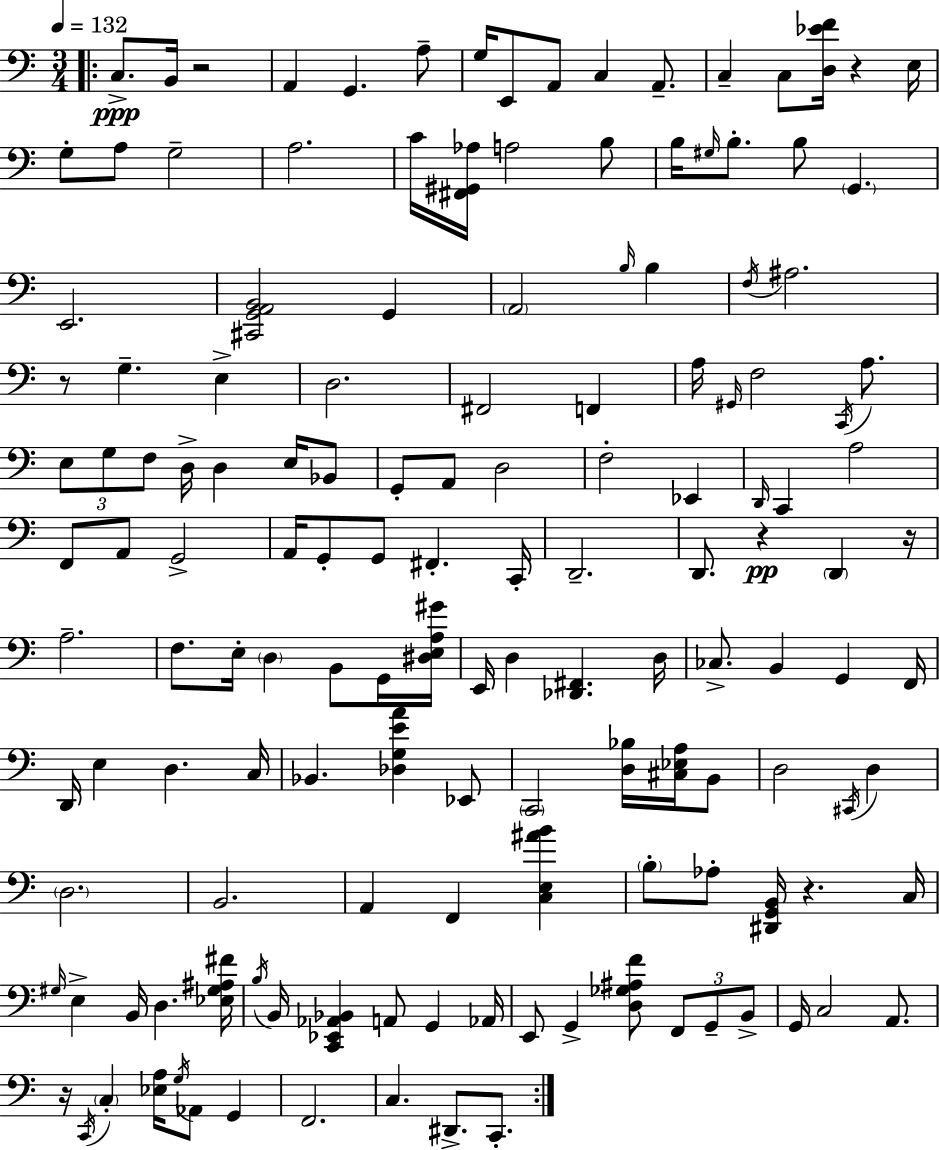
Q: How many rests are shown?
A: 7